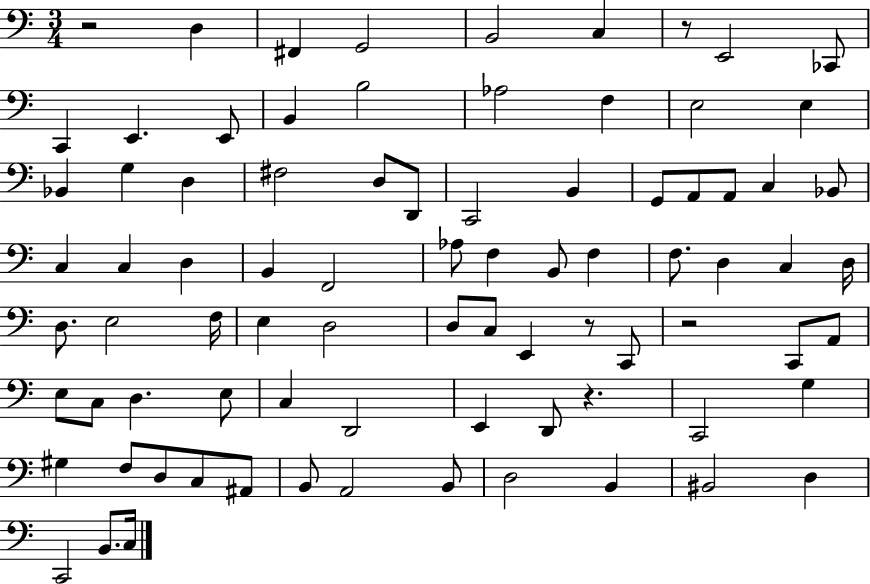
X:1
T:
M:3/4
L:1/8
K:C clef=bass
z4 D,2 | ^F,,2 G,,4 | B,,4 C,2 | z E,,4 _C,, |
C,,2 E,,3 E,, | B,,2 B,4 | _A,4 F,2 | E,4 E,2 |
_B,,2 G,2 D,2 | ^F,4 D, D,, | C,,4 B,,2 | G,, A,, A,, C,2 _B,, |
C,2 C,2 D,2 | B,,2 F,,4 | _A, F,2 B,, F,2 | F,3/2 D,2 C,2 D,/2 |
D,3/2 E,4 F,/2 | E,2 D,4 | D, C, E,,2 z C,, | z4 C,, A,, |
E, C, D,3 E, | C,2 D,,4 | E,,2 D,, z3 | C,,4 G,2 |
^G,2 F, D, C, ^A,, | B,, A,,4 B,, | D,4 B,,2 | ^B,,4 D,2 |
C,,4 B,,3/2 C,/2 |]